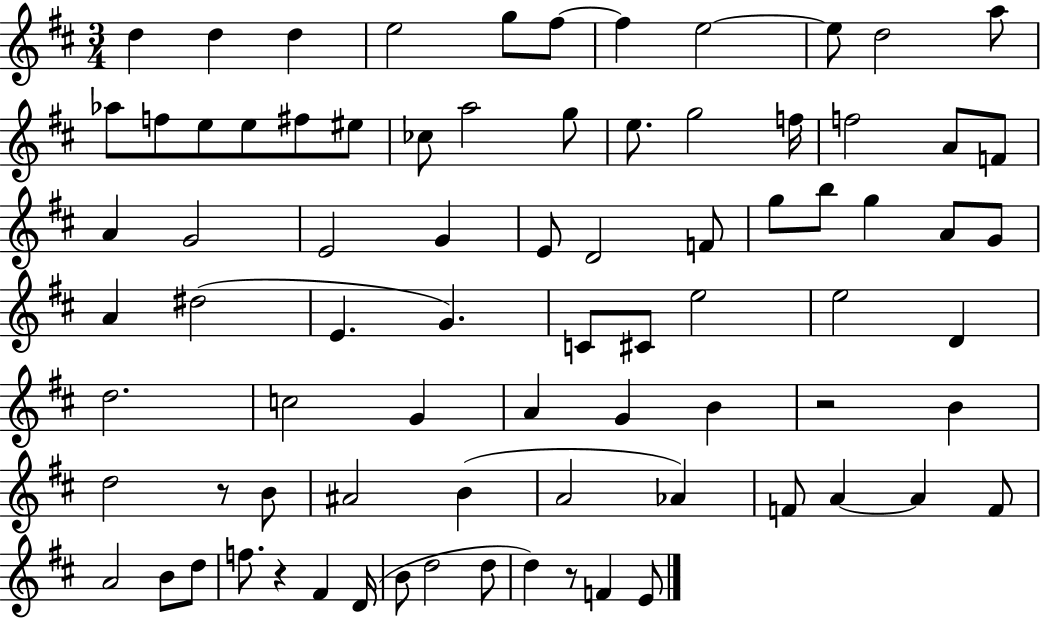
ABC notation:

X:1
T:
M:3/4
L:1/8
K:D
d2 d2 d2 | e4 g f- | f2 e4- | e d4 a |
_a =f e e ^f ^e | _c a4 g | e3/2 g4 =f/2 | =f4 A =F |
A2 G4 | E4 G2 | E D4 =F | g b g2 A G |
A2 (^d4 | E3 G3) | =C ^C e4 | e4 D2 |
d6 | =c4 G2 | A2 G2 B2 | z4 B2 |
d4 z B | ^A4 (B2 | A4 _A2) | =F A2- A2 =F |
A4 B d | =f3/2 z2 ^F2 (D/2 | B d4 d | d2) z =F2 E |]